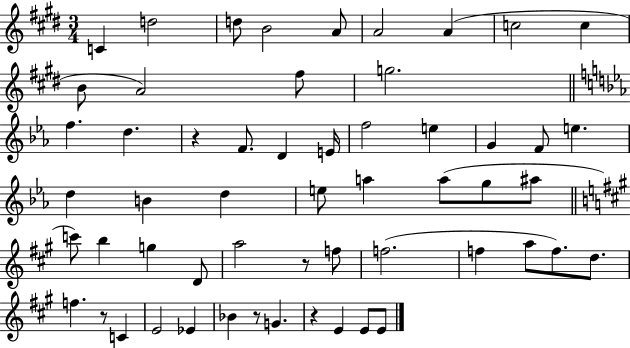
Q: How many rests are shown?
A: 5